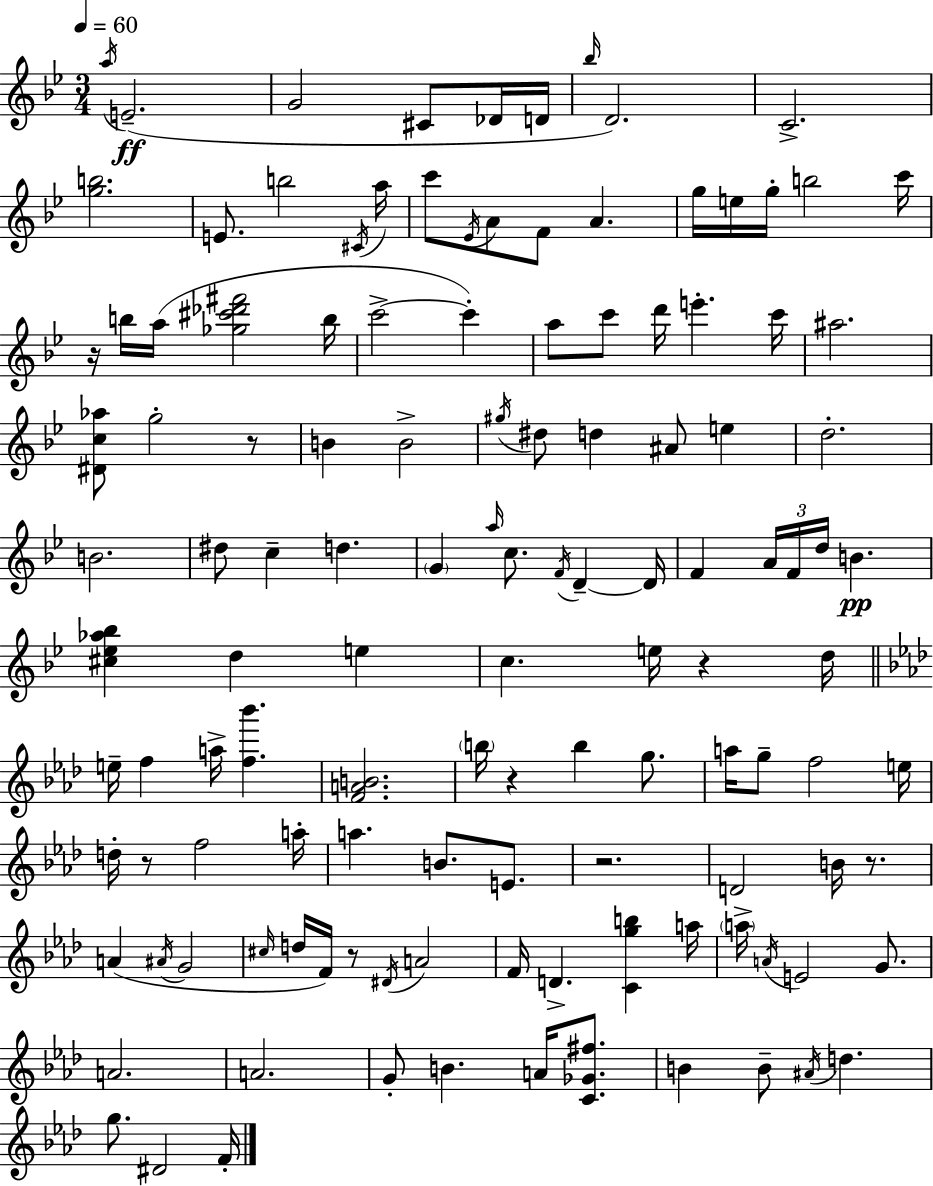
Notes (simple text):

{A5/s} E4/h. G4/h C#4/e Db4/s D4/s {Bb5/s} D4/h. C4/h. [G5,B5]/h. E4/e. B5/h {C#4/s} A5/s C6/e {Eb4/s} A4/e F4/e A4/q. G5/s E5/s G5/s B5/h C6/s R/s B5/s A5/s [Gb5,C#6,Db6,F#6]/h B5/s C6/h C6/q A5/e C6/e D6/s E6/q. C6/s A#5/h. [D#4,C5,Ab5]/e G5/h R/e B4/q B4/h {G#5/s} D#5/e D5/q A#4/e E5/q D5/h. B4/h. D#5/e C5/q D5/q. G4/q {A5/s} C5/e. {F4/s} D4/q D4/s F4/q 3(A4/s F4/s D5/s) B4/q. [C#5,Eb5,Ab5,Bb5]/q D5/q E5/q C5/q. E5/s R/q D5/s E5/s F5/q A5/s [F5,Bb6]/q. [F4,A4,B4]/h. B5/s R/q B5/q G5/e. A5/s G5/e F5/h E5/s D5/s R/e F5/h A5/s A5/q. B4/e. E4/e. R/h. D4/h B4/s R/e. A4/q {A#4/s} G4/h {C#5/s} D5/s F4/s R/e {D#4/s} A4/h F4/s D4/q. [C4,G5,B5]/q A5/s A5/s {A4/s} E4/h G4/e. A4/h. A4/h. G4/e B4/q. A4/s [C4,Gb4,F#5]/e. B4/q B4/e {A#4/s} D5/q. G5/e. D#4/h F4/s